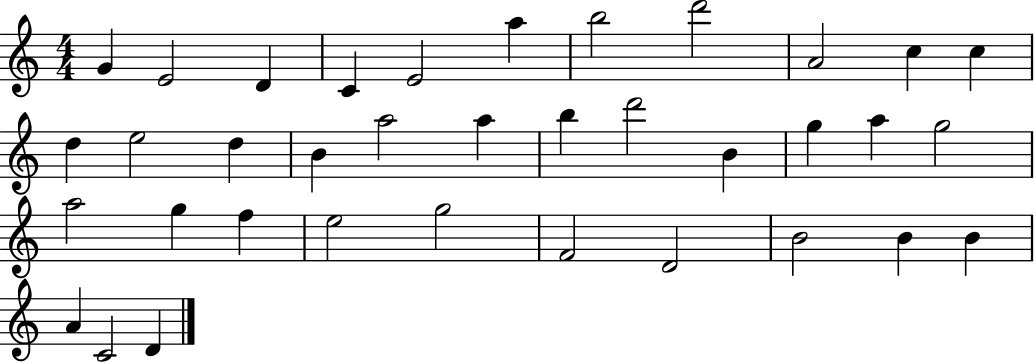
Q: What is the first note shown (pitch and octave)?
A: G4